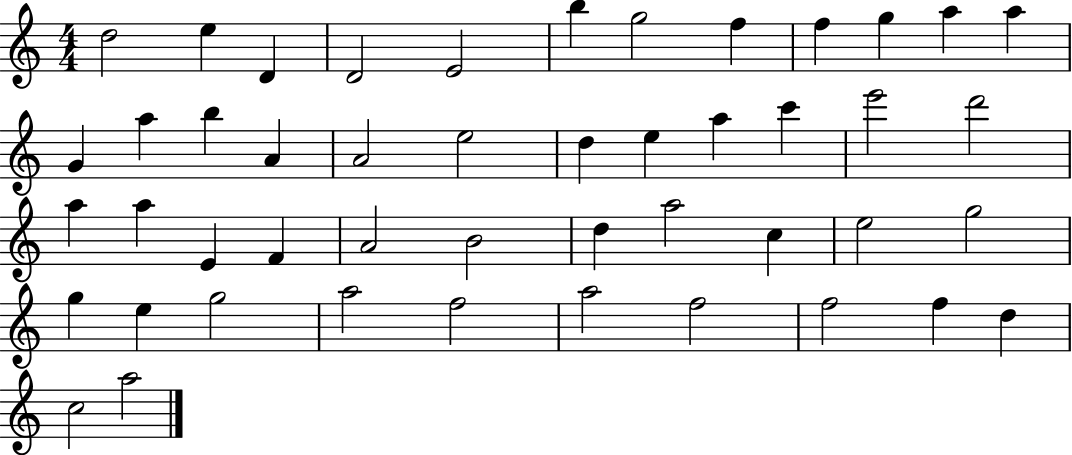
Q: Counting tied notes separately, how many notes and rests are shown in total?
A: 47